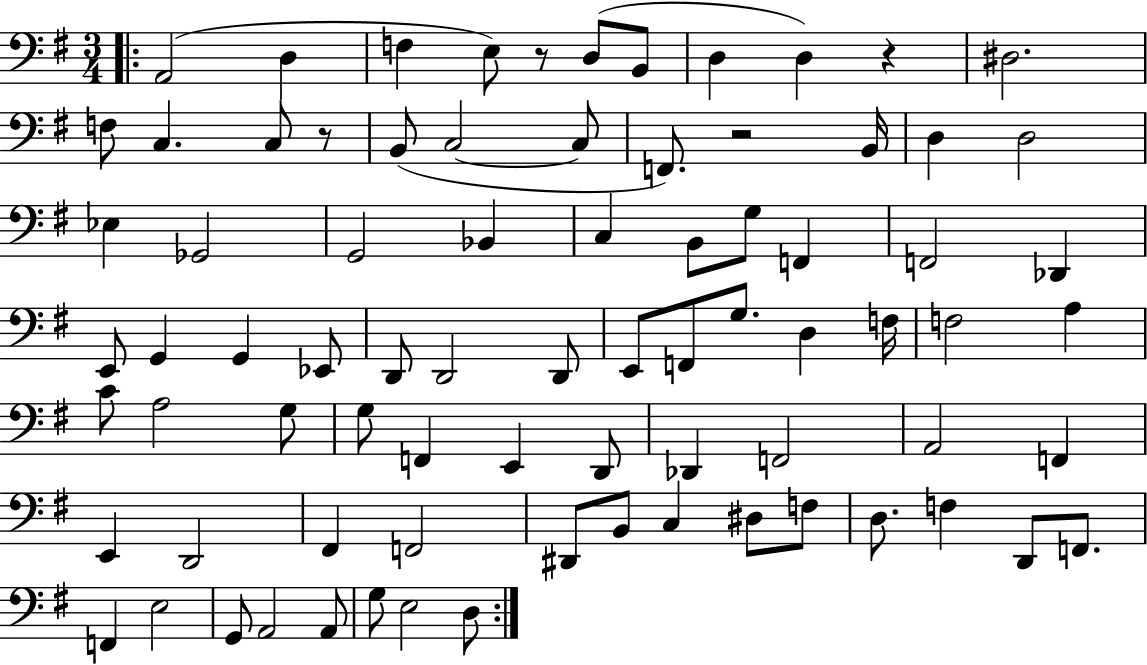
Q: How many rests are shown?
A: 4